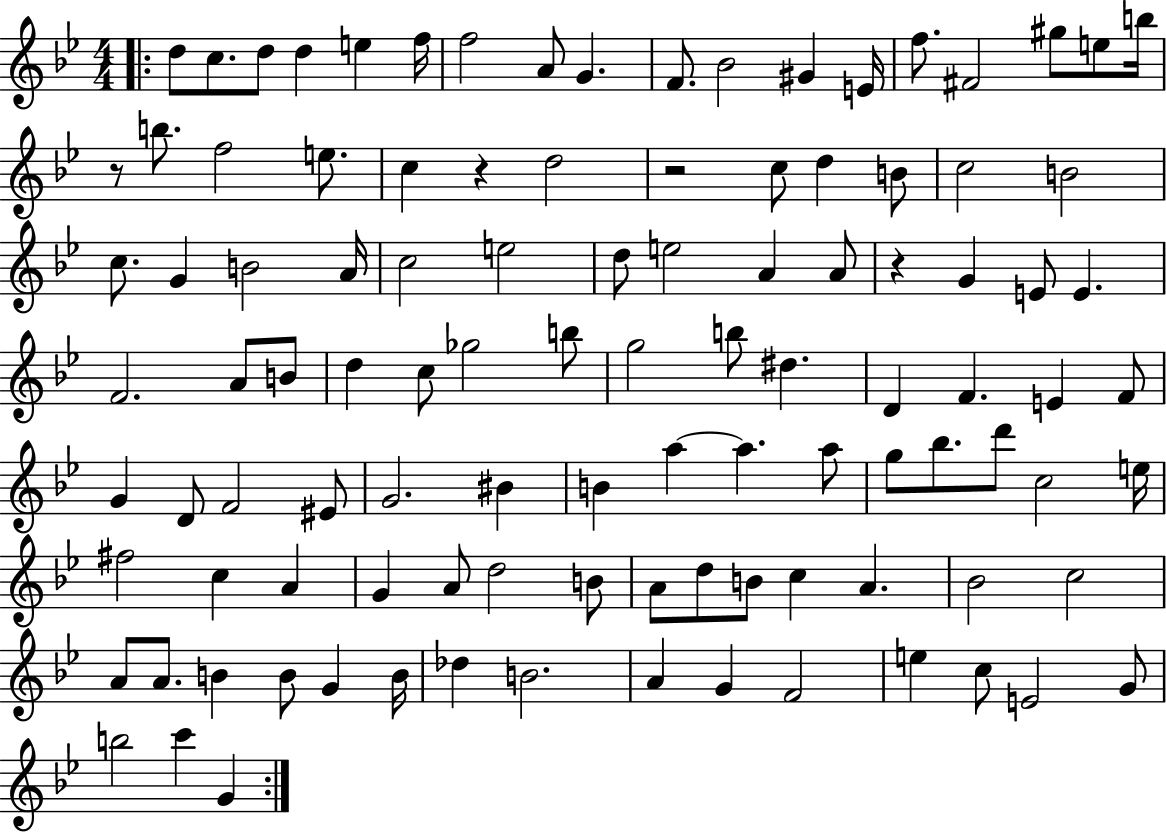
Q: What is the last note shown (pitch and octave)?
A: G4